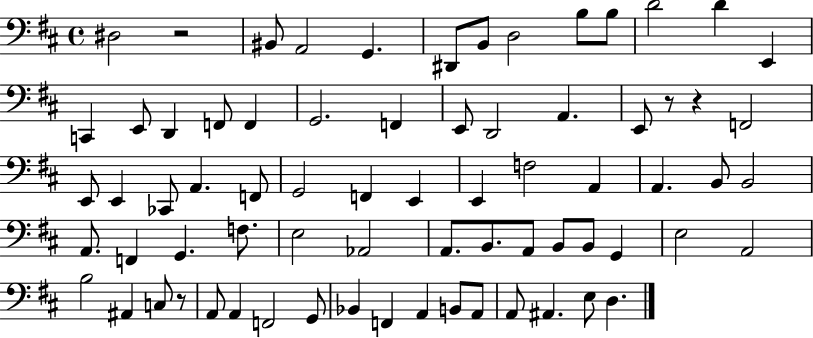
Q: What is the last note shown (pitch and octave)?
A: D3